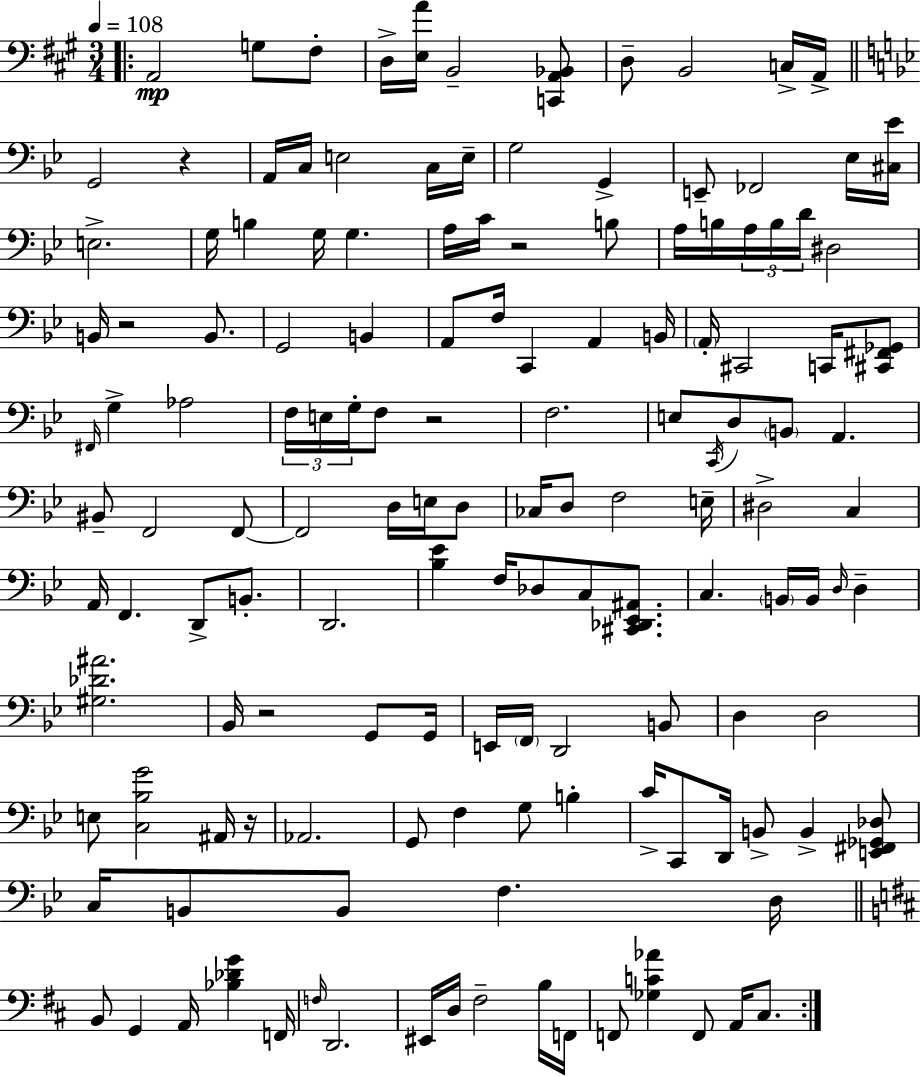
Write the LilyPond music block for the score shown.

{
  \clef bass
  \numericTimeSignature
  \time 3/4
  \key a \major
  \tempo 4 = 108
  \repeat volta 2 { \bar ".|:" a,2\mp g8 fis8-. | d16-> <e a'>16 b,2-- <c, a, bes,>8 | d8-- b,2 c16-> a,16-> | \bar "||" \break \key bes \major g,2 r4 | a,16 c16 e2 c16 e16-- | g2 g,4-> | e,8-- fes,2 ees16 <cis ees'>16 | \break e2.-> | g16 b4 g16 g4. | a16 c'16 r2 b8 | a16 b16 \tuplet 3/2 { a16 b16 d'16 } dis2 | \break b,16 r2 b,8. | g,2 b,4 | a,8 f16 c,4 a,4 b,16 | \parenthesize a,16-. cis,2 c,16 <cis, fis, ges,>8 | \break \grace { fis,16 } g4-> aes2 | \tuplet 3/2 { f16 e16 g16-. } f8 r2 | f2. | e8 \acciaccatura { c,16 } d8 \parenthesize b,8 a,4. | \break bis,8-- f,2 f,8~ | f,2 d16 e16 d8 | ces16 d8 f2 e16-- | dis2-> c4 | \break a,16 f,4. d,8-> b,8.-. | d,2. | <bes ees'>4 f16 des8 c8 <cis, des, ees, ais,>8. | c4. \parenthesize b,16 b,16 \grace { d16 } d4-- | \break <gis des' ais'>2. | bes,16 r2 g,8 g,16 | e,16 \parenthesize f,16 d,2 b,8 | d4 d2 | \break e8 <c bes g'>2 ais,16 r16 | aes,2. | g,8 f4 g8 b4-. | c'16-> c,8 d,16 b,8-> b,4-> <e, fis, ges, des>8 | \break c16 b,8 b,8 f4. d16 | \bar "||" \break \key d \major b,8 g,4 a,16 <bes des' g'>4 f,16 | \grace { f16 } d,2. | eis,16 d16 fis2-- b16 f,16 | f,8 <ges c' aes'>4 f,8 a,16 cis8. | \break }
}